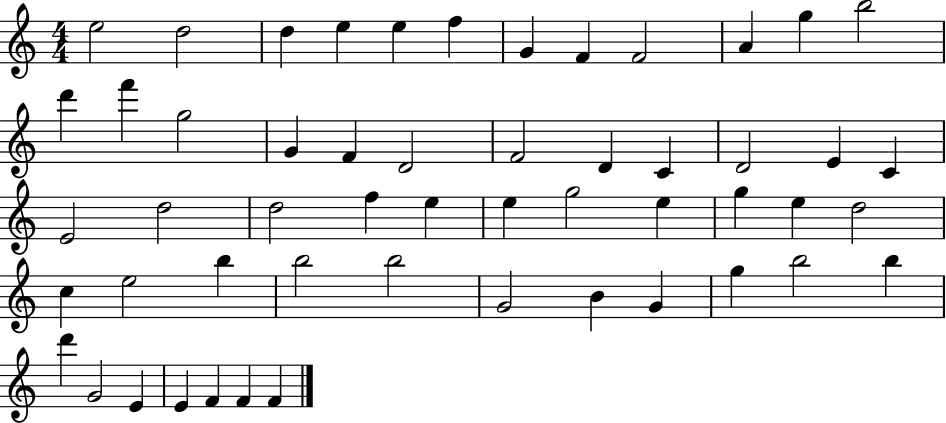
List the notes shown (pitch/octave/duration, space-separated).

E5/h D5/h D5/q E5/q E5/q F5/q G4/q F4/q F4/h A4/q G5/q B5/h D6/q F6/q G5/h G4/q F4/q D4/h F4/h D4/q C4/q D4/h E4/q C4/q E4/h D5/h D5/h F5/q E5/q E5/q G5/h E5/q G5/q E5/q D5/h C5/q E5/h B5/q B5/h B5/h G4/h B4/q G4/q G5/q B5/h B5/q D6/q G4/h E4/q E4/q F4/q F4/q F4/q